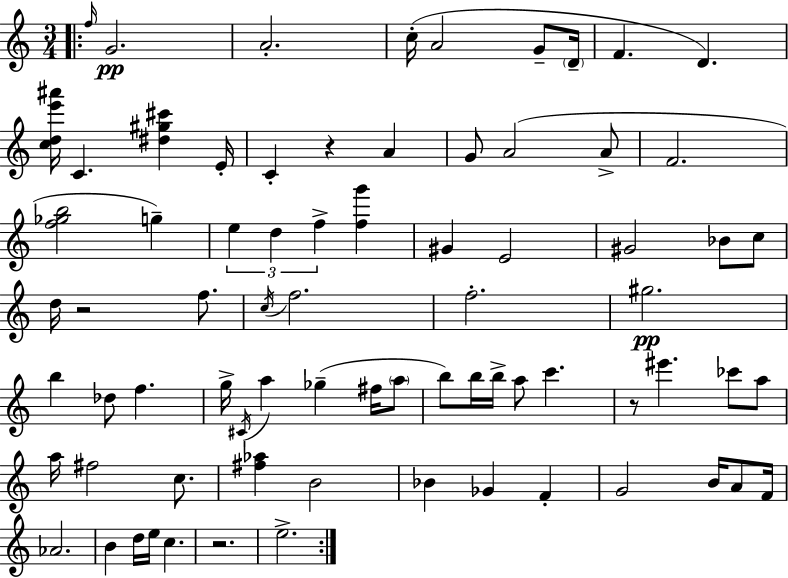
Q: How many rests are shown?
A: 4